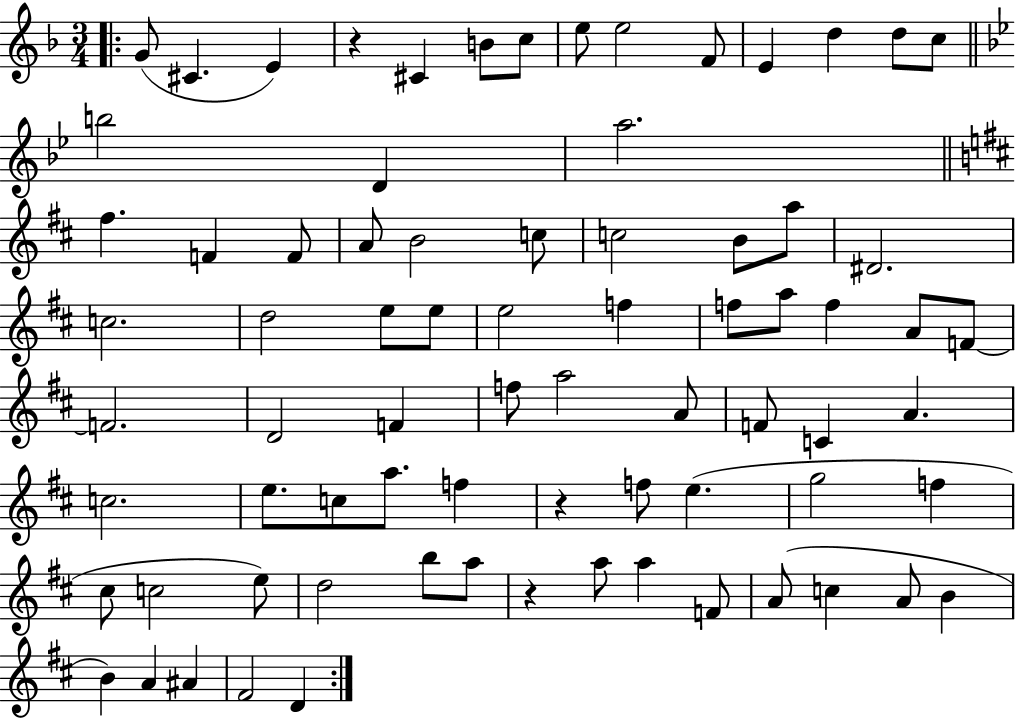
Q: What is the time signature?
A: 3/4